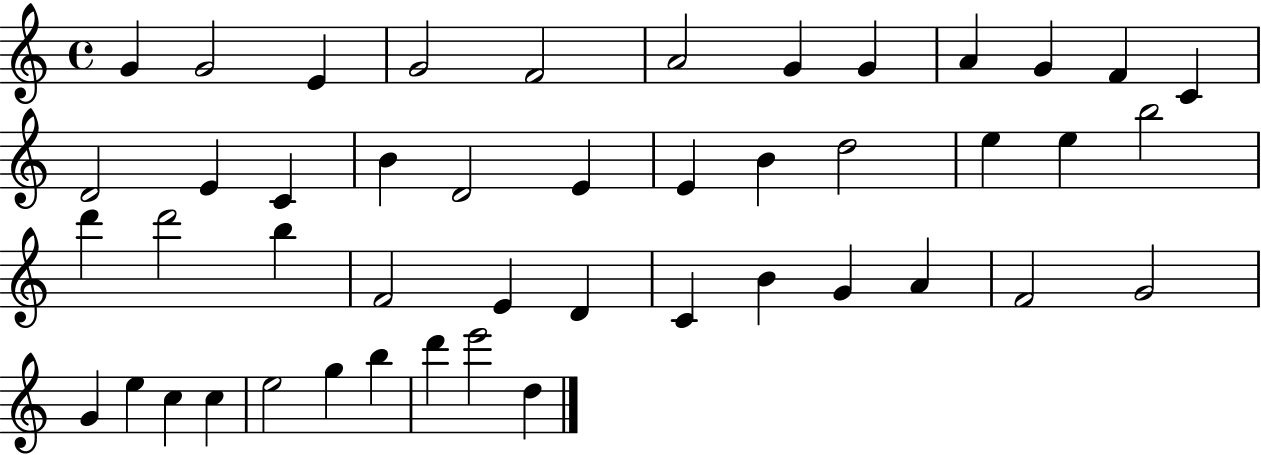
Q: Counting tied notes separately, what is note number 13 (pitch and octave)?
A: D4